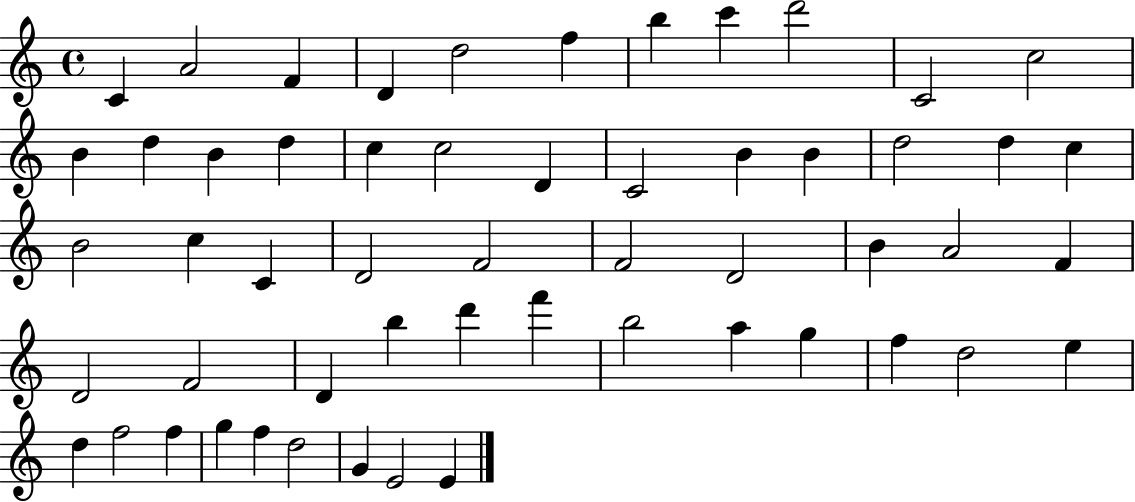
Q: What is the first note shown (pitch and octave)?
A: C4